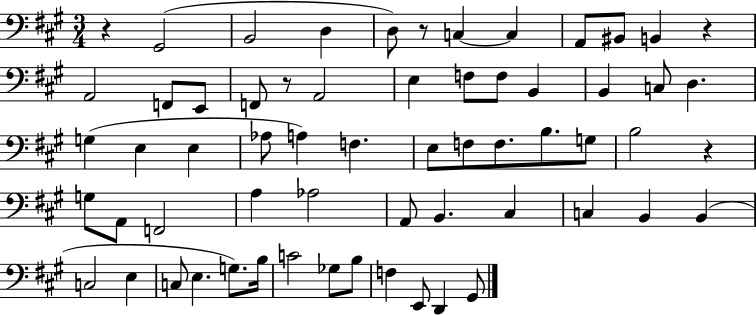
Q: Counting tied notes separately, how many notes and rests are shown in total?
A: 62